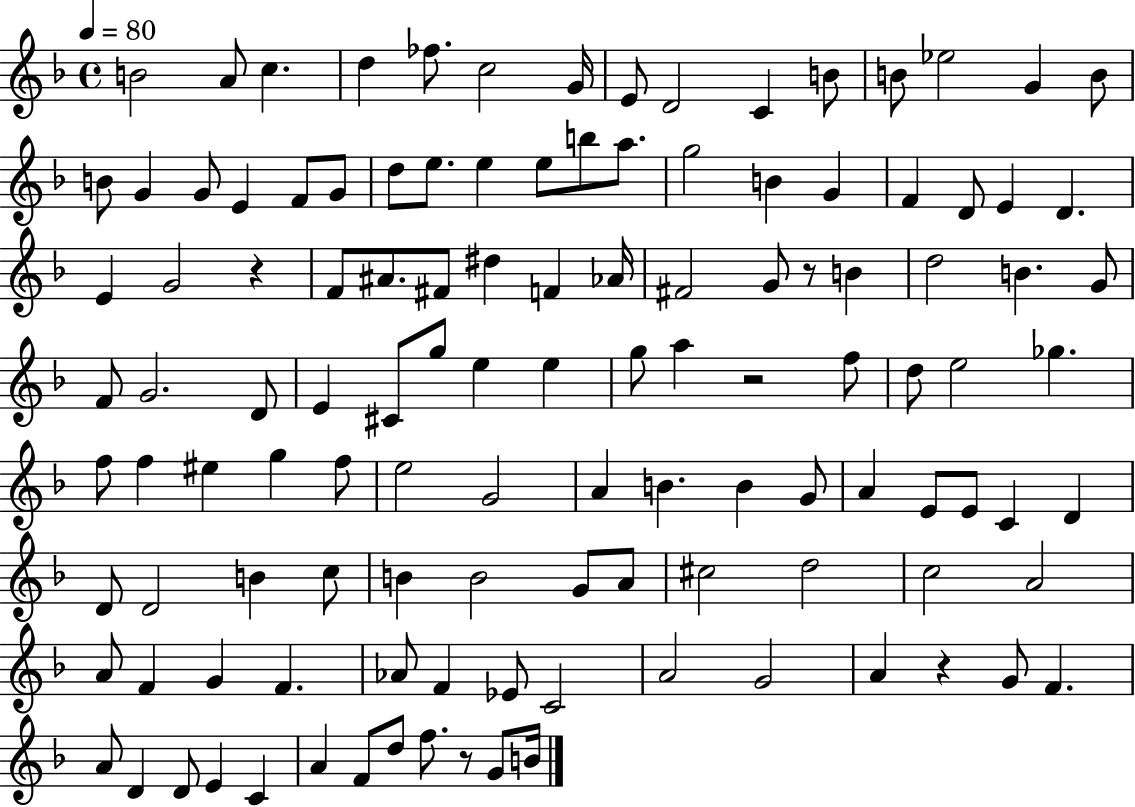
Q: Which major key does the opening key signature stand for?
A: F major